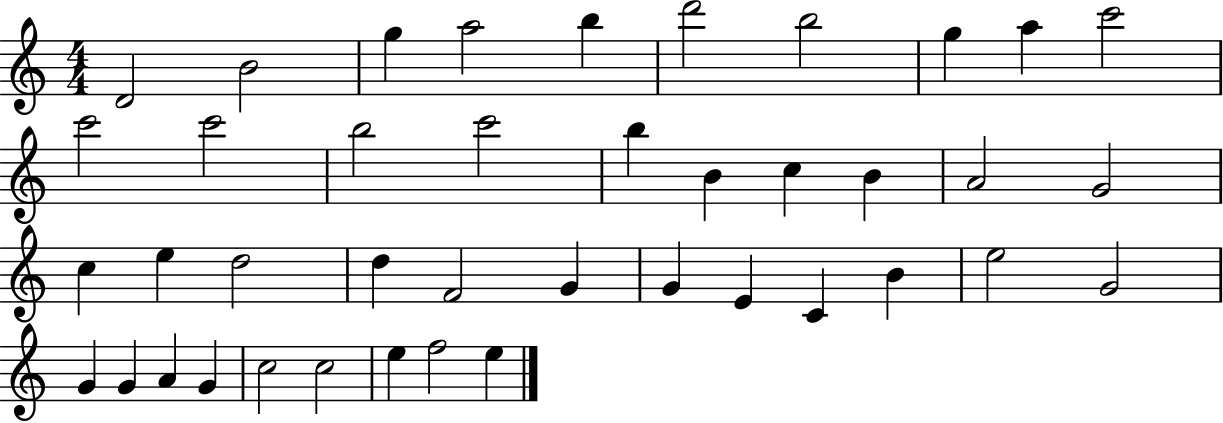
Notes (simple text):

D4/h B4/h G5/q A5/h B5/q D6/h B5/h G5/q A5/q C6/h C6/h C6/h B5/h C6/h B5/q B4/q C5/q B4/q A4/h G4/h C5/q E5/q D5/h D5/q F4/h G4/q G4/q E4/q C4/q B4/q E5/h G4/h G4/q G4/q A4/q G4/q C5/h C5/h E5/q F5/h E5/q